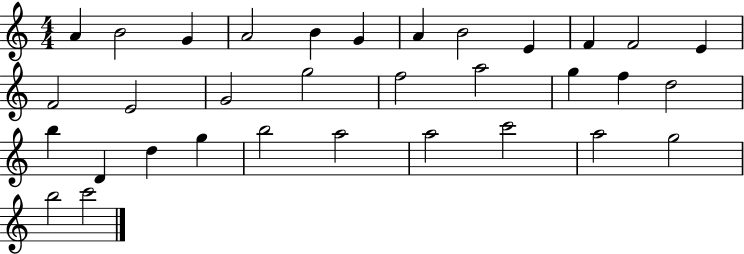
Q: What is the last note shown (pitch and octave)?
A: C6